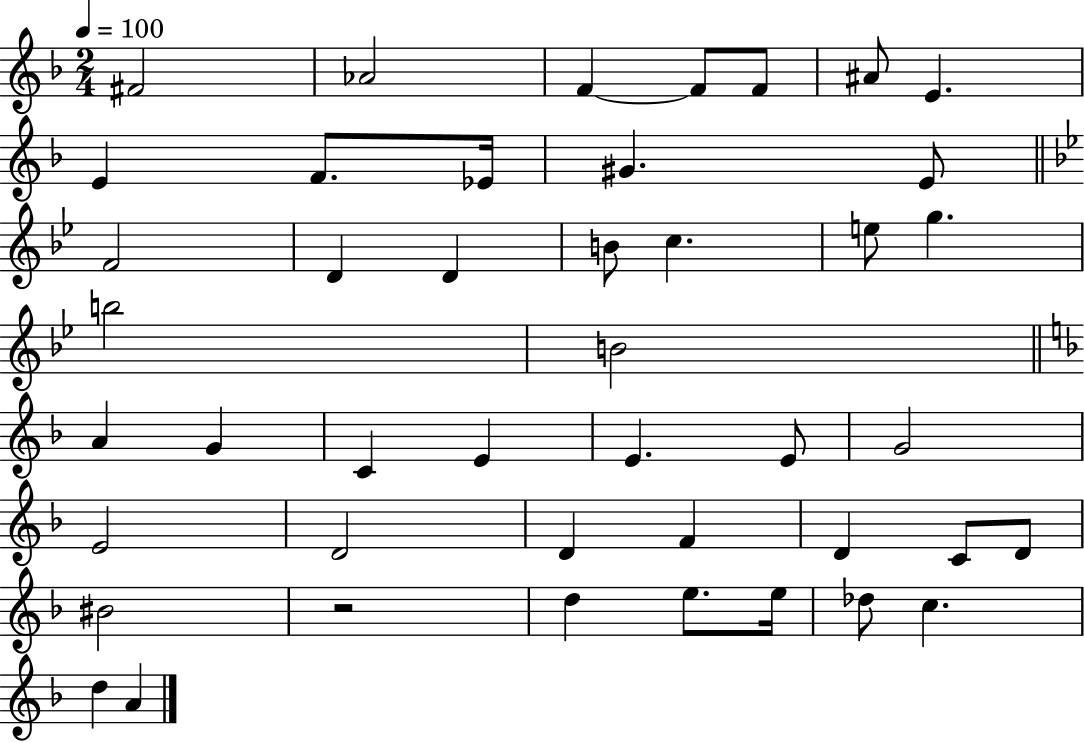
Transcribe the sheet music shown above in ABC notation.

X:1
T:
M:2/4
L:1/8
Q:1/4=100
K:F
^F4 | _A4 | F2- F F | ^A E3 |
E2 F3/2 _E/2 | ^G3 E ||
K:Gm
F4 | D2 D2 | =B c3 | =e g3 |
=b4 | =B4 ||
K:F
A2 G2 | C2 E2 | E3 E | G4 |
E4 | D4 | D2 F2 | D2 C D |
^B4 | z4 | d2 e3/2 e/2 | _d c3 |
d2 A2 |]